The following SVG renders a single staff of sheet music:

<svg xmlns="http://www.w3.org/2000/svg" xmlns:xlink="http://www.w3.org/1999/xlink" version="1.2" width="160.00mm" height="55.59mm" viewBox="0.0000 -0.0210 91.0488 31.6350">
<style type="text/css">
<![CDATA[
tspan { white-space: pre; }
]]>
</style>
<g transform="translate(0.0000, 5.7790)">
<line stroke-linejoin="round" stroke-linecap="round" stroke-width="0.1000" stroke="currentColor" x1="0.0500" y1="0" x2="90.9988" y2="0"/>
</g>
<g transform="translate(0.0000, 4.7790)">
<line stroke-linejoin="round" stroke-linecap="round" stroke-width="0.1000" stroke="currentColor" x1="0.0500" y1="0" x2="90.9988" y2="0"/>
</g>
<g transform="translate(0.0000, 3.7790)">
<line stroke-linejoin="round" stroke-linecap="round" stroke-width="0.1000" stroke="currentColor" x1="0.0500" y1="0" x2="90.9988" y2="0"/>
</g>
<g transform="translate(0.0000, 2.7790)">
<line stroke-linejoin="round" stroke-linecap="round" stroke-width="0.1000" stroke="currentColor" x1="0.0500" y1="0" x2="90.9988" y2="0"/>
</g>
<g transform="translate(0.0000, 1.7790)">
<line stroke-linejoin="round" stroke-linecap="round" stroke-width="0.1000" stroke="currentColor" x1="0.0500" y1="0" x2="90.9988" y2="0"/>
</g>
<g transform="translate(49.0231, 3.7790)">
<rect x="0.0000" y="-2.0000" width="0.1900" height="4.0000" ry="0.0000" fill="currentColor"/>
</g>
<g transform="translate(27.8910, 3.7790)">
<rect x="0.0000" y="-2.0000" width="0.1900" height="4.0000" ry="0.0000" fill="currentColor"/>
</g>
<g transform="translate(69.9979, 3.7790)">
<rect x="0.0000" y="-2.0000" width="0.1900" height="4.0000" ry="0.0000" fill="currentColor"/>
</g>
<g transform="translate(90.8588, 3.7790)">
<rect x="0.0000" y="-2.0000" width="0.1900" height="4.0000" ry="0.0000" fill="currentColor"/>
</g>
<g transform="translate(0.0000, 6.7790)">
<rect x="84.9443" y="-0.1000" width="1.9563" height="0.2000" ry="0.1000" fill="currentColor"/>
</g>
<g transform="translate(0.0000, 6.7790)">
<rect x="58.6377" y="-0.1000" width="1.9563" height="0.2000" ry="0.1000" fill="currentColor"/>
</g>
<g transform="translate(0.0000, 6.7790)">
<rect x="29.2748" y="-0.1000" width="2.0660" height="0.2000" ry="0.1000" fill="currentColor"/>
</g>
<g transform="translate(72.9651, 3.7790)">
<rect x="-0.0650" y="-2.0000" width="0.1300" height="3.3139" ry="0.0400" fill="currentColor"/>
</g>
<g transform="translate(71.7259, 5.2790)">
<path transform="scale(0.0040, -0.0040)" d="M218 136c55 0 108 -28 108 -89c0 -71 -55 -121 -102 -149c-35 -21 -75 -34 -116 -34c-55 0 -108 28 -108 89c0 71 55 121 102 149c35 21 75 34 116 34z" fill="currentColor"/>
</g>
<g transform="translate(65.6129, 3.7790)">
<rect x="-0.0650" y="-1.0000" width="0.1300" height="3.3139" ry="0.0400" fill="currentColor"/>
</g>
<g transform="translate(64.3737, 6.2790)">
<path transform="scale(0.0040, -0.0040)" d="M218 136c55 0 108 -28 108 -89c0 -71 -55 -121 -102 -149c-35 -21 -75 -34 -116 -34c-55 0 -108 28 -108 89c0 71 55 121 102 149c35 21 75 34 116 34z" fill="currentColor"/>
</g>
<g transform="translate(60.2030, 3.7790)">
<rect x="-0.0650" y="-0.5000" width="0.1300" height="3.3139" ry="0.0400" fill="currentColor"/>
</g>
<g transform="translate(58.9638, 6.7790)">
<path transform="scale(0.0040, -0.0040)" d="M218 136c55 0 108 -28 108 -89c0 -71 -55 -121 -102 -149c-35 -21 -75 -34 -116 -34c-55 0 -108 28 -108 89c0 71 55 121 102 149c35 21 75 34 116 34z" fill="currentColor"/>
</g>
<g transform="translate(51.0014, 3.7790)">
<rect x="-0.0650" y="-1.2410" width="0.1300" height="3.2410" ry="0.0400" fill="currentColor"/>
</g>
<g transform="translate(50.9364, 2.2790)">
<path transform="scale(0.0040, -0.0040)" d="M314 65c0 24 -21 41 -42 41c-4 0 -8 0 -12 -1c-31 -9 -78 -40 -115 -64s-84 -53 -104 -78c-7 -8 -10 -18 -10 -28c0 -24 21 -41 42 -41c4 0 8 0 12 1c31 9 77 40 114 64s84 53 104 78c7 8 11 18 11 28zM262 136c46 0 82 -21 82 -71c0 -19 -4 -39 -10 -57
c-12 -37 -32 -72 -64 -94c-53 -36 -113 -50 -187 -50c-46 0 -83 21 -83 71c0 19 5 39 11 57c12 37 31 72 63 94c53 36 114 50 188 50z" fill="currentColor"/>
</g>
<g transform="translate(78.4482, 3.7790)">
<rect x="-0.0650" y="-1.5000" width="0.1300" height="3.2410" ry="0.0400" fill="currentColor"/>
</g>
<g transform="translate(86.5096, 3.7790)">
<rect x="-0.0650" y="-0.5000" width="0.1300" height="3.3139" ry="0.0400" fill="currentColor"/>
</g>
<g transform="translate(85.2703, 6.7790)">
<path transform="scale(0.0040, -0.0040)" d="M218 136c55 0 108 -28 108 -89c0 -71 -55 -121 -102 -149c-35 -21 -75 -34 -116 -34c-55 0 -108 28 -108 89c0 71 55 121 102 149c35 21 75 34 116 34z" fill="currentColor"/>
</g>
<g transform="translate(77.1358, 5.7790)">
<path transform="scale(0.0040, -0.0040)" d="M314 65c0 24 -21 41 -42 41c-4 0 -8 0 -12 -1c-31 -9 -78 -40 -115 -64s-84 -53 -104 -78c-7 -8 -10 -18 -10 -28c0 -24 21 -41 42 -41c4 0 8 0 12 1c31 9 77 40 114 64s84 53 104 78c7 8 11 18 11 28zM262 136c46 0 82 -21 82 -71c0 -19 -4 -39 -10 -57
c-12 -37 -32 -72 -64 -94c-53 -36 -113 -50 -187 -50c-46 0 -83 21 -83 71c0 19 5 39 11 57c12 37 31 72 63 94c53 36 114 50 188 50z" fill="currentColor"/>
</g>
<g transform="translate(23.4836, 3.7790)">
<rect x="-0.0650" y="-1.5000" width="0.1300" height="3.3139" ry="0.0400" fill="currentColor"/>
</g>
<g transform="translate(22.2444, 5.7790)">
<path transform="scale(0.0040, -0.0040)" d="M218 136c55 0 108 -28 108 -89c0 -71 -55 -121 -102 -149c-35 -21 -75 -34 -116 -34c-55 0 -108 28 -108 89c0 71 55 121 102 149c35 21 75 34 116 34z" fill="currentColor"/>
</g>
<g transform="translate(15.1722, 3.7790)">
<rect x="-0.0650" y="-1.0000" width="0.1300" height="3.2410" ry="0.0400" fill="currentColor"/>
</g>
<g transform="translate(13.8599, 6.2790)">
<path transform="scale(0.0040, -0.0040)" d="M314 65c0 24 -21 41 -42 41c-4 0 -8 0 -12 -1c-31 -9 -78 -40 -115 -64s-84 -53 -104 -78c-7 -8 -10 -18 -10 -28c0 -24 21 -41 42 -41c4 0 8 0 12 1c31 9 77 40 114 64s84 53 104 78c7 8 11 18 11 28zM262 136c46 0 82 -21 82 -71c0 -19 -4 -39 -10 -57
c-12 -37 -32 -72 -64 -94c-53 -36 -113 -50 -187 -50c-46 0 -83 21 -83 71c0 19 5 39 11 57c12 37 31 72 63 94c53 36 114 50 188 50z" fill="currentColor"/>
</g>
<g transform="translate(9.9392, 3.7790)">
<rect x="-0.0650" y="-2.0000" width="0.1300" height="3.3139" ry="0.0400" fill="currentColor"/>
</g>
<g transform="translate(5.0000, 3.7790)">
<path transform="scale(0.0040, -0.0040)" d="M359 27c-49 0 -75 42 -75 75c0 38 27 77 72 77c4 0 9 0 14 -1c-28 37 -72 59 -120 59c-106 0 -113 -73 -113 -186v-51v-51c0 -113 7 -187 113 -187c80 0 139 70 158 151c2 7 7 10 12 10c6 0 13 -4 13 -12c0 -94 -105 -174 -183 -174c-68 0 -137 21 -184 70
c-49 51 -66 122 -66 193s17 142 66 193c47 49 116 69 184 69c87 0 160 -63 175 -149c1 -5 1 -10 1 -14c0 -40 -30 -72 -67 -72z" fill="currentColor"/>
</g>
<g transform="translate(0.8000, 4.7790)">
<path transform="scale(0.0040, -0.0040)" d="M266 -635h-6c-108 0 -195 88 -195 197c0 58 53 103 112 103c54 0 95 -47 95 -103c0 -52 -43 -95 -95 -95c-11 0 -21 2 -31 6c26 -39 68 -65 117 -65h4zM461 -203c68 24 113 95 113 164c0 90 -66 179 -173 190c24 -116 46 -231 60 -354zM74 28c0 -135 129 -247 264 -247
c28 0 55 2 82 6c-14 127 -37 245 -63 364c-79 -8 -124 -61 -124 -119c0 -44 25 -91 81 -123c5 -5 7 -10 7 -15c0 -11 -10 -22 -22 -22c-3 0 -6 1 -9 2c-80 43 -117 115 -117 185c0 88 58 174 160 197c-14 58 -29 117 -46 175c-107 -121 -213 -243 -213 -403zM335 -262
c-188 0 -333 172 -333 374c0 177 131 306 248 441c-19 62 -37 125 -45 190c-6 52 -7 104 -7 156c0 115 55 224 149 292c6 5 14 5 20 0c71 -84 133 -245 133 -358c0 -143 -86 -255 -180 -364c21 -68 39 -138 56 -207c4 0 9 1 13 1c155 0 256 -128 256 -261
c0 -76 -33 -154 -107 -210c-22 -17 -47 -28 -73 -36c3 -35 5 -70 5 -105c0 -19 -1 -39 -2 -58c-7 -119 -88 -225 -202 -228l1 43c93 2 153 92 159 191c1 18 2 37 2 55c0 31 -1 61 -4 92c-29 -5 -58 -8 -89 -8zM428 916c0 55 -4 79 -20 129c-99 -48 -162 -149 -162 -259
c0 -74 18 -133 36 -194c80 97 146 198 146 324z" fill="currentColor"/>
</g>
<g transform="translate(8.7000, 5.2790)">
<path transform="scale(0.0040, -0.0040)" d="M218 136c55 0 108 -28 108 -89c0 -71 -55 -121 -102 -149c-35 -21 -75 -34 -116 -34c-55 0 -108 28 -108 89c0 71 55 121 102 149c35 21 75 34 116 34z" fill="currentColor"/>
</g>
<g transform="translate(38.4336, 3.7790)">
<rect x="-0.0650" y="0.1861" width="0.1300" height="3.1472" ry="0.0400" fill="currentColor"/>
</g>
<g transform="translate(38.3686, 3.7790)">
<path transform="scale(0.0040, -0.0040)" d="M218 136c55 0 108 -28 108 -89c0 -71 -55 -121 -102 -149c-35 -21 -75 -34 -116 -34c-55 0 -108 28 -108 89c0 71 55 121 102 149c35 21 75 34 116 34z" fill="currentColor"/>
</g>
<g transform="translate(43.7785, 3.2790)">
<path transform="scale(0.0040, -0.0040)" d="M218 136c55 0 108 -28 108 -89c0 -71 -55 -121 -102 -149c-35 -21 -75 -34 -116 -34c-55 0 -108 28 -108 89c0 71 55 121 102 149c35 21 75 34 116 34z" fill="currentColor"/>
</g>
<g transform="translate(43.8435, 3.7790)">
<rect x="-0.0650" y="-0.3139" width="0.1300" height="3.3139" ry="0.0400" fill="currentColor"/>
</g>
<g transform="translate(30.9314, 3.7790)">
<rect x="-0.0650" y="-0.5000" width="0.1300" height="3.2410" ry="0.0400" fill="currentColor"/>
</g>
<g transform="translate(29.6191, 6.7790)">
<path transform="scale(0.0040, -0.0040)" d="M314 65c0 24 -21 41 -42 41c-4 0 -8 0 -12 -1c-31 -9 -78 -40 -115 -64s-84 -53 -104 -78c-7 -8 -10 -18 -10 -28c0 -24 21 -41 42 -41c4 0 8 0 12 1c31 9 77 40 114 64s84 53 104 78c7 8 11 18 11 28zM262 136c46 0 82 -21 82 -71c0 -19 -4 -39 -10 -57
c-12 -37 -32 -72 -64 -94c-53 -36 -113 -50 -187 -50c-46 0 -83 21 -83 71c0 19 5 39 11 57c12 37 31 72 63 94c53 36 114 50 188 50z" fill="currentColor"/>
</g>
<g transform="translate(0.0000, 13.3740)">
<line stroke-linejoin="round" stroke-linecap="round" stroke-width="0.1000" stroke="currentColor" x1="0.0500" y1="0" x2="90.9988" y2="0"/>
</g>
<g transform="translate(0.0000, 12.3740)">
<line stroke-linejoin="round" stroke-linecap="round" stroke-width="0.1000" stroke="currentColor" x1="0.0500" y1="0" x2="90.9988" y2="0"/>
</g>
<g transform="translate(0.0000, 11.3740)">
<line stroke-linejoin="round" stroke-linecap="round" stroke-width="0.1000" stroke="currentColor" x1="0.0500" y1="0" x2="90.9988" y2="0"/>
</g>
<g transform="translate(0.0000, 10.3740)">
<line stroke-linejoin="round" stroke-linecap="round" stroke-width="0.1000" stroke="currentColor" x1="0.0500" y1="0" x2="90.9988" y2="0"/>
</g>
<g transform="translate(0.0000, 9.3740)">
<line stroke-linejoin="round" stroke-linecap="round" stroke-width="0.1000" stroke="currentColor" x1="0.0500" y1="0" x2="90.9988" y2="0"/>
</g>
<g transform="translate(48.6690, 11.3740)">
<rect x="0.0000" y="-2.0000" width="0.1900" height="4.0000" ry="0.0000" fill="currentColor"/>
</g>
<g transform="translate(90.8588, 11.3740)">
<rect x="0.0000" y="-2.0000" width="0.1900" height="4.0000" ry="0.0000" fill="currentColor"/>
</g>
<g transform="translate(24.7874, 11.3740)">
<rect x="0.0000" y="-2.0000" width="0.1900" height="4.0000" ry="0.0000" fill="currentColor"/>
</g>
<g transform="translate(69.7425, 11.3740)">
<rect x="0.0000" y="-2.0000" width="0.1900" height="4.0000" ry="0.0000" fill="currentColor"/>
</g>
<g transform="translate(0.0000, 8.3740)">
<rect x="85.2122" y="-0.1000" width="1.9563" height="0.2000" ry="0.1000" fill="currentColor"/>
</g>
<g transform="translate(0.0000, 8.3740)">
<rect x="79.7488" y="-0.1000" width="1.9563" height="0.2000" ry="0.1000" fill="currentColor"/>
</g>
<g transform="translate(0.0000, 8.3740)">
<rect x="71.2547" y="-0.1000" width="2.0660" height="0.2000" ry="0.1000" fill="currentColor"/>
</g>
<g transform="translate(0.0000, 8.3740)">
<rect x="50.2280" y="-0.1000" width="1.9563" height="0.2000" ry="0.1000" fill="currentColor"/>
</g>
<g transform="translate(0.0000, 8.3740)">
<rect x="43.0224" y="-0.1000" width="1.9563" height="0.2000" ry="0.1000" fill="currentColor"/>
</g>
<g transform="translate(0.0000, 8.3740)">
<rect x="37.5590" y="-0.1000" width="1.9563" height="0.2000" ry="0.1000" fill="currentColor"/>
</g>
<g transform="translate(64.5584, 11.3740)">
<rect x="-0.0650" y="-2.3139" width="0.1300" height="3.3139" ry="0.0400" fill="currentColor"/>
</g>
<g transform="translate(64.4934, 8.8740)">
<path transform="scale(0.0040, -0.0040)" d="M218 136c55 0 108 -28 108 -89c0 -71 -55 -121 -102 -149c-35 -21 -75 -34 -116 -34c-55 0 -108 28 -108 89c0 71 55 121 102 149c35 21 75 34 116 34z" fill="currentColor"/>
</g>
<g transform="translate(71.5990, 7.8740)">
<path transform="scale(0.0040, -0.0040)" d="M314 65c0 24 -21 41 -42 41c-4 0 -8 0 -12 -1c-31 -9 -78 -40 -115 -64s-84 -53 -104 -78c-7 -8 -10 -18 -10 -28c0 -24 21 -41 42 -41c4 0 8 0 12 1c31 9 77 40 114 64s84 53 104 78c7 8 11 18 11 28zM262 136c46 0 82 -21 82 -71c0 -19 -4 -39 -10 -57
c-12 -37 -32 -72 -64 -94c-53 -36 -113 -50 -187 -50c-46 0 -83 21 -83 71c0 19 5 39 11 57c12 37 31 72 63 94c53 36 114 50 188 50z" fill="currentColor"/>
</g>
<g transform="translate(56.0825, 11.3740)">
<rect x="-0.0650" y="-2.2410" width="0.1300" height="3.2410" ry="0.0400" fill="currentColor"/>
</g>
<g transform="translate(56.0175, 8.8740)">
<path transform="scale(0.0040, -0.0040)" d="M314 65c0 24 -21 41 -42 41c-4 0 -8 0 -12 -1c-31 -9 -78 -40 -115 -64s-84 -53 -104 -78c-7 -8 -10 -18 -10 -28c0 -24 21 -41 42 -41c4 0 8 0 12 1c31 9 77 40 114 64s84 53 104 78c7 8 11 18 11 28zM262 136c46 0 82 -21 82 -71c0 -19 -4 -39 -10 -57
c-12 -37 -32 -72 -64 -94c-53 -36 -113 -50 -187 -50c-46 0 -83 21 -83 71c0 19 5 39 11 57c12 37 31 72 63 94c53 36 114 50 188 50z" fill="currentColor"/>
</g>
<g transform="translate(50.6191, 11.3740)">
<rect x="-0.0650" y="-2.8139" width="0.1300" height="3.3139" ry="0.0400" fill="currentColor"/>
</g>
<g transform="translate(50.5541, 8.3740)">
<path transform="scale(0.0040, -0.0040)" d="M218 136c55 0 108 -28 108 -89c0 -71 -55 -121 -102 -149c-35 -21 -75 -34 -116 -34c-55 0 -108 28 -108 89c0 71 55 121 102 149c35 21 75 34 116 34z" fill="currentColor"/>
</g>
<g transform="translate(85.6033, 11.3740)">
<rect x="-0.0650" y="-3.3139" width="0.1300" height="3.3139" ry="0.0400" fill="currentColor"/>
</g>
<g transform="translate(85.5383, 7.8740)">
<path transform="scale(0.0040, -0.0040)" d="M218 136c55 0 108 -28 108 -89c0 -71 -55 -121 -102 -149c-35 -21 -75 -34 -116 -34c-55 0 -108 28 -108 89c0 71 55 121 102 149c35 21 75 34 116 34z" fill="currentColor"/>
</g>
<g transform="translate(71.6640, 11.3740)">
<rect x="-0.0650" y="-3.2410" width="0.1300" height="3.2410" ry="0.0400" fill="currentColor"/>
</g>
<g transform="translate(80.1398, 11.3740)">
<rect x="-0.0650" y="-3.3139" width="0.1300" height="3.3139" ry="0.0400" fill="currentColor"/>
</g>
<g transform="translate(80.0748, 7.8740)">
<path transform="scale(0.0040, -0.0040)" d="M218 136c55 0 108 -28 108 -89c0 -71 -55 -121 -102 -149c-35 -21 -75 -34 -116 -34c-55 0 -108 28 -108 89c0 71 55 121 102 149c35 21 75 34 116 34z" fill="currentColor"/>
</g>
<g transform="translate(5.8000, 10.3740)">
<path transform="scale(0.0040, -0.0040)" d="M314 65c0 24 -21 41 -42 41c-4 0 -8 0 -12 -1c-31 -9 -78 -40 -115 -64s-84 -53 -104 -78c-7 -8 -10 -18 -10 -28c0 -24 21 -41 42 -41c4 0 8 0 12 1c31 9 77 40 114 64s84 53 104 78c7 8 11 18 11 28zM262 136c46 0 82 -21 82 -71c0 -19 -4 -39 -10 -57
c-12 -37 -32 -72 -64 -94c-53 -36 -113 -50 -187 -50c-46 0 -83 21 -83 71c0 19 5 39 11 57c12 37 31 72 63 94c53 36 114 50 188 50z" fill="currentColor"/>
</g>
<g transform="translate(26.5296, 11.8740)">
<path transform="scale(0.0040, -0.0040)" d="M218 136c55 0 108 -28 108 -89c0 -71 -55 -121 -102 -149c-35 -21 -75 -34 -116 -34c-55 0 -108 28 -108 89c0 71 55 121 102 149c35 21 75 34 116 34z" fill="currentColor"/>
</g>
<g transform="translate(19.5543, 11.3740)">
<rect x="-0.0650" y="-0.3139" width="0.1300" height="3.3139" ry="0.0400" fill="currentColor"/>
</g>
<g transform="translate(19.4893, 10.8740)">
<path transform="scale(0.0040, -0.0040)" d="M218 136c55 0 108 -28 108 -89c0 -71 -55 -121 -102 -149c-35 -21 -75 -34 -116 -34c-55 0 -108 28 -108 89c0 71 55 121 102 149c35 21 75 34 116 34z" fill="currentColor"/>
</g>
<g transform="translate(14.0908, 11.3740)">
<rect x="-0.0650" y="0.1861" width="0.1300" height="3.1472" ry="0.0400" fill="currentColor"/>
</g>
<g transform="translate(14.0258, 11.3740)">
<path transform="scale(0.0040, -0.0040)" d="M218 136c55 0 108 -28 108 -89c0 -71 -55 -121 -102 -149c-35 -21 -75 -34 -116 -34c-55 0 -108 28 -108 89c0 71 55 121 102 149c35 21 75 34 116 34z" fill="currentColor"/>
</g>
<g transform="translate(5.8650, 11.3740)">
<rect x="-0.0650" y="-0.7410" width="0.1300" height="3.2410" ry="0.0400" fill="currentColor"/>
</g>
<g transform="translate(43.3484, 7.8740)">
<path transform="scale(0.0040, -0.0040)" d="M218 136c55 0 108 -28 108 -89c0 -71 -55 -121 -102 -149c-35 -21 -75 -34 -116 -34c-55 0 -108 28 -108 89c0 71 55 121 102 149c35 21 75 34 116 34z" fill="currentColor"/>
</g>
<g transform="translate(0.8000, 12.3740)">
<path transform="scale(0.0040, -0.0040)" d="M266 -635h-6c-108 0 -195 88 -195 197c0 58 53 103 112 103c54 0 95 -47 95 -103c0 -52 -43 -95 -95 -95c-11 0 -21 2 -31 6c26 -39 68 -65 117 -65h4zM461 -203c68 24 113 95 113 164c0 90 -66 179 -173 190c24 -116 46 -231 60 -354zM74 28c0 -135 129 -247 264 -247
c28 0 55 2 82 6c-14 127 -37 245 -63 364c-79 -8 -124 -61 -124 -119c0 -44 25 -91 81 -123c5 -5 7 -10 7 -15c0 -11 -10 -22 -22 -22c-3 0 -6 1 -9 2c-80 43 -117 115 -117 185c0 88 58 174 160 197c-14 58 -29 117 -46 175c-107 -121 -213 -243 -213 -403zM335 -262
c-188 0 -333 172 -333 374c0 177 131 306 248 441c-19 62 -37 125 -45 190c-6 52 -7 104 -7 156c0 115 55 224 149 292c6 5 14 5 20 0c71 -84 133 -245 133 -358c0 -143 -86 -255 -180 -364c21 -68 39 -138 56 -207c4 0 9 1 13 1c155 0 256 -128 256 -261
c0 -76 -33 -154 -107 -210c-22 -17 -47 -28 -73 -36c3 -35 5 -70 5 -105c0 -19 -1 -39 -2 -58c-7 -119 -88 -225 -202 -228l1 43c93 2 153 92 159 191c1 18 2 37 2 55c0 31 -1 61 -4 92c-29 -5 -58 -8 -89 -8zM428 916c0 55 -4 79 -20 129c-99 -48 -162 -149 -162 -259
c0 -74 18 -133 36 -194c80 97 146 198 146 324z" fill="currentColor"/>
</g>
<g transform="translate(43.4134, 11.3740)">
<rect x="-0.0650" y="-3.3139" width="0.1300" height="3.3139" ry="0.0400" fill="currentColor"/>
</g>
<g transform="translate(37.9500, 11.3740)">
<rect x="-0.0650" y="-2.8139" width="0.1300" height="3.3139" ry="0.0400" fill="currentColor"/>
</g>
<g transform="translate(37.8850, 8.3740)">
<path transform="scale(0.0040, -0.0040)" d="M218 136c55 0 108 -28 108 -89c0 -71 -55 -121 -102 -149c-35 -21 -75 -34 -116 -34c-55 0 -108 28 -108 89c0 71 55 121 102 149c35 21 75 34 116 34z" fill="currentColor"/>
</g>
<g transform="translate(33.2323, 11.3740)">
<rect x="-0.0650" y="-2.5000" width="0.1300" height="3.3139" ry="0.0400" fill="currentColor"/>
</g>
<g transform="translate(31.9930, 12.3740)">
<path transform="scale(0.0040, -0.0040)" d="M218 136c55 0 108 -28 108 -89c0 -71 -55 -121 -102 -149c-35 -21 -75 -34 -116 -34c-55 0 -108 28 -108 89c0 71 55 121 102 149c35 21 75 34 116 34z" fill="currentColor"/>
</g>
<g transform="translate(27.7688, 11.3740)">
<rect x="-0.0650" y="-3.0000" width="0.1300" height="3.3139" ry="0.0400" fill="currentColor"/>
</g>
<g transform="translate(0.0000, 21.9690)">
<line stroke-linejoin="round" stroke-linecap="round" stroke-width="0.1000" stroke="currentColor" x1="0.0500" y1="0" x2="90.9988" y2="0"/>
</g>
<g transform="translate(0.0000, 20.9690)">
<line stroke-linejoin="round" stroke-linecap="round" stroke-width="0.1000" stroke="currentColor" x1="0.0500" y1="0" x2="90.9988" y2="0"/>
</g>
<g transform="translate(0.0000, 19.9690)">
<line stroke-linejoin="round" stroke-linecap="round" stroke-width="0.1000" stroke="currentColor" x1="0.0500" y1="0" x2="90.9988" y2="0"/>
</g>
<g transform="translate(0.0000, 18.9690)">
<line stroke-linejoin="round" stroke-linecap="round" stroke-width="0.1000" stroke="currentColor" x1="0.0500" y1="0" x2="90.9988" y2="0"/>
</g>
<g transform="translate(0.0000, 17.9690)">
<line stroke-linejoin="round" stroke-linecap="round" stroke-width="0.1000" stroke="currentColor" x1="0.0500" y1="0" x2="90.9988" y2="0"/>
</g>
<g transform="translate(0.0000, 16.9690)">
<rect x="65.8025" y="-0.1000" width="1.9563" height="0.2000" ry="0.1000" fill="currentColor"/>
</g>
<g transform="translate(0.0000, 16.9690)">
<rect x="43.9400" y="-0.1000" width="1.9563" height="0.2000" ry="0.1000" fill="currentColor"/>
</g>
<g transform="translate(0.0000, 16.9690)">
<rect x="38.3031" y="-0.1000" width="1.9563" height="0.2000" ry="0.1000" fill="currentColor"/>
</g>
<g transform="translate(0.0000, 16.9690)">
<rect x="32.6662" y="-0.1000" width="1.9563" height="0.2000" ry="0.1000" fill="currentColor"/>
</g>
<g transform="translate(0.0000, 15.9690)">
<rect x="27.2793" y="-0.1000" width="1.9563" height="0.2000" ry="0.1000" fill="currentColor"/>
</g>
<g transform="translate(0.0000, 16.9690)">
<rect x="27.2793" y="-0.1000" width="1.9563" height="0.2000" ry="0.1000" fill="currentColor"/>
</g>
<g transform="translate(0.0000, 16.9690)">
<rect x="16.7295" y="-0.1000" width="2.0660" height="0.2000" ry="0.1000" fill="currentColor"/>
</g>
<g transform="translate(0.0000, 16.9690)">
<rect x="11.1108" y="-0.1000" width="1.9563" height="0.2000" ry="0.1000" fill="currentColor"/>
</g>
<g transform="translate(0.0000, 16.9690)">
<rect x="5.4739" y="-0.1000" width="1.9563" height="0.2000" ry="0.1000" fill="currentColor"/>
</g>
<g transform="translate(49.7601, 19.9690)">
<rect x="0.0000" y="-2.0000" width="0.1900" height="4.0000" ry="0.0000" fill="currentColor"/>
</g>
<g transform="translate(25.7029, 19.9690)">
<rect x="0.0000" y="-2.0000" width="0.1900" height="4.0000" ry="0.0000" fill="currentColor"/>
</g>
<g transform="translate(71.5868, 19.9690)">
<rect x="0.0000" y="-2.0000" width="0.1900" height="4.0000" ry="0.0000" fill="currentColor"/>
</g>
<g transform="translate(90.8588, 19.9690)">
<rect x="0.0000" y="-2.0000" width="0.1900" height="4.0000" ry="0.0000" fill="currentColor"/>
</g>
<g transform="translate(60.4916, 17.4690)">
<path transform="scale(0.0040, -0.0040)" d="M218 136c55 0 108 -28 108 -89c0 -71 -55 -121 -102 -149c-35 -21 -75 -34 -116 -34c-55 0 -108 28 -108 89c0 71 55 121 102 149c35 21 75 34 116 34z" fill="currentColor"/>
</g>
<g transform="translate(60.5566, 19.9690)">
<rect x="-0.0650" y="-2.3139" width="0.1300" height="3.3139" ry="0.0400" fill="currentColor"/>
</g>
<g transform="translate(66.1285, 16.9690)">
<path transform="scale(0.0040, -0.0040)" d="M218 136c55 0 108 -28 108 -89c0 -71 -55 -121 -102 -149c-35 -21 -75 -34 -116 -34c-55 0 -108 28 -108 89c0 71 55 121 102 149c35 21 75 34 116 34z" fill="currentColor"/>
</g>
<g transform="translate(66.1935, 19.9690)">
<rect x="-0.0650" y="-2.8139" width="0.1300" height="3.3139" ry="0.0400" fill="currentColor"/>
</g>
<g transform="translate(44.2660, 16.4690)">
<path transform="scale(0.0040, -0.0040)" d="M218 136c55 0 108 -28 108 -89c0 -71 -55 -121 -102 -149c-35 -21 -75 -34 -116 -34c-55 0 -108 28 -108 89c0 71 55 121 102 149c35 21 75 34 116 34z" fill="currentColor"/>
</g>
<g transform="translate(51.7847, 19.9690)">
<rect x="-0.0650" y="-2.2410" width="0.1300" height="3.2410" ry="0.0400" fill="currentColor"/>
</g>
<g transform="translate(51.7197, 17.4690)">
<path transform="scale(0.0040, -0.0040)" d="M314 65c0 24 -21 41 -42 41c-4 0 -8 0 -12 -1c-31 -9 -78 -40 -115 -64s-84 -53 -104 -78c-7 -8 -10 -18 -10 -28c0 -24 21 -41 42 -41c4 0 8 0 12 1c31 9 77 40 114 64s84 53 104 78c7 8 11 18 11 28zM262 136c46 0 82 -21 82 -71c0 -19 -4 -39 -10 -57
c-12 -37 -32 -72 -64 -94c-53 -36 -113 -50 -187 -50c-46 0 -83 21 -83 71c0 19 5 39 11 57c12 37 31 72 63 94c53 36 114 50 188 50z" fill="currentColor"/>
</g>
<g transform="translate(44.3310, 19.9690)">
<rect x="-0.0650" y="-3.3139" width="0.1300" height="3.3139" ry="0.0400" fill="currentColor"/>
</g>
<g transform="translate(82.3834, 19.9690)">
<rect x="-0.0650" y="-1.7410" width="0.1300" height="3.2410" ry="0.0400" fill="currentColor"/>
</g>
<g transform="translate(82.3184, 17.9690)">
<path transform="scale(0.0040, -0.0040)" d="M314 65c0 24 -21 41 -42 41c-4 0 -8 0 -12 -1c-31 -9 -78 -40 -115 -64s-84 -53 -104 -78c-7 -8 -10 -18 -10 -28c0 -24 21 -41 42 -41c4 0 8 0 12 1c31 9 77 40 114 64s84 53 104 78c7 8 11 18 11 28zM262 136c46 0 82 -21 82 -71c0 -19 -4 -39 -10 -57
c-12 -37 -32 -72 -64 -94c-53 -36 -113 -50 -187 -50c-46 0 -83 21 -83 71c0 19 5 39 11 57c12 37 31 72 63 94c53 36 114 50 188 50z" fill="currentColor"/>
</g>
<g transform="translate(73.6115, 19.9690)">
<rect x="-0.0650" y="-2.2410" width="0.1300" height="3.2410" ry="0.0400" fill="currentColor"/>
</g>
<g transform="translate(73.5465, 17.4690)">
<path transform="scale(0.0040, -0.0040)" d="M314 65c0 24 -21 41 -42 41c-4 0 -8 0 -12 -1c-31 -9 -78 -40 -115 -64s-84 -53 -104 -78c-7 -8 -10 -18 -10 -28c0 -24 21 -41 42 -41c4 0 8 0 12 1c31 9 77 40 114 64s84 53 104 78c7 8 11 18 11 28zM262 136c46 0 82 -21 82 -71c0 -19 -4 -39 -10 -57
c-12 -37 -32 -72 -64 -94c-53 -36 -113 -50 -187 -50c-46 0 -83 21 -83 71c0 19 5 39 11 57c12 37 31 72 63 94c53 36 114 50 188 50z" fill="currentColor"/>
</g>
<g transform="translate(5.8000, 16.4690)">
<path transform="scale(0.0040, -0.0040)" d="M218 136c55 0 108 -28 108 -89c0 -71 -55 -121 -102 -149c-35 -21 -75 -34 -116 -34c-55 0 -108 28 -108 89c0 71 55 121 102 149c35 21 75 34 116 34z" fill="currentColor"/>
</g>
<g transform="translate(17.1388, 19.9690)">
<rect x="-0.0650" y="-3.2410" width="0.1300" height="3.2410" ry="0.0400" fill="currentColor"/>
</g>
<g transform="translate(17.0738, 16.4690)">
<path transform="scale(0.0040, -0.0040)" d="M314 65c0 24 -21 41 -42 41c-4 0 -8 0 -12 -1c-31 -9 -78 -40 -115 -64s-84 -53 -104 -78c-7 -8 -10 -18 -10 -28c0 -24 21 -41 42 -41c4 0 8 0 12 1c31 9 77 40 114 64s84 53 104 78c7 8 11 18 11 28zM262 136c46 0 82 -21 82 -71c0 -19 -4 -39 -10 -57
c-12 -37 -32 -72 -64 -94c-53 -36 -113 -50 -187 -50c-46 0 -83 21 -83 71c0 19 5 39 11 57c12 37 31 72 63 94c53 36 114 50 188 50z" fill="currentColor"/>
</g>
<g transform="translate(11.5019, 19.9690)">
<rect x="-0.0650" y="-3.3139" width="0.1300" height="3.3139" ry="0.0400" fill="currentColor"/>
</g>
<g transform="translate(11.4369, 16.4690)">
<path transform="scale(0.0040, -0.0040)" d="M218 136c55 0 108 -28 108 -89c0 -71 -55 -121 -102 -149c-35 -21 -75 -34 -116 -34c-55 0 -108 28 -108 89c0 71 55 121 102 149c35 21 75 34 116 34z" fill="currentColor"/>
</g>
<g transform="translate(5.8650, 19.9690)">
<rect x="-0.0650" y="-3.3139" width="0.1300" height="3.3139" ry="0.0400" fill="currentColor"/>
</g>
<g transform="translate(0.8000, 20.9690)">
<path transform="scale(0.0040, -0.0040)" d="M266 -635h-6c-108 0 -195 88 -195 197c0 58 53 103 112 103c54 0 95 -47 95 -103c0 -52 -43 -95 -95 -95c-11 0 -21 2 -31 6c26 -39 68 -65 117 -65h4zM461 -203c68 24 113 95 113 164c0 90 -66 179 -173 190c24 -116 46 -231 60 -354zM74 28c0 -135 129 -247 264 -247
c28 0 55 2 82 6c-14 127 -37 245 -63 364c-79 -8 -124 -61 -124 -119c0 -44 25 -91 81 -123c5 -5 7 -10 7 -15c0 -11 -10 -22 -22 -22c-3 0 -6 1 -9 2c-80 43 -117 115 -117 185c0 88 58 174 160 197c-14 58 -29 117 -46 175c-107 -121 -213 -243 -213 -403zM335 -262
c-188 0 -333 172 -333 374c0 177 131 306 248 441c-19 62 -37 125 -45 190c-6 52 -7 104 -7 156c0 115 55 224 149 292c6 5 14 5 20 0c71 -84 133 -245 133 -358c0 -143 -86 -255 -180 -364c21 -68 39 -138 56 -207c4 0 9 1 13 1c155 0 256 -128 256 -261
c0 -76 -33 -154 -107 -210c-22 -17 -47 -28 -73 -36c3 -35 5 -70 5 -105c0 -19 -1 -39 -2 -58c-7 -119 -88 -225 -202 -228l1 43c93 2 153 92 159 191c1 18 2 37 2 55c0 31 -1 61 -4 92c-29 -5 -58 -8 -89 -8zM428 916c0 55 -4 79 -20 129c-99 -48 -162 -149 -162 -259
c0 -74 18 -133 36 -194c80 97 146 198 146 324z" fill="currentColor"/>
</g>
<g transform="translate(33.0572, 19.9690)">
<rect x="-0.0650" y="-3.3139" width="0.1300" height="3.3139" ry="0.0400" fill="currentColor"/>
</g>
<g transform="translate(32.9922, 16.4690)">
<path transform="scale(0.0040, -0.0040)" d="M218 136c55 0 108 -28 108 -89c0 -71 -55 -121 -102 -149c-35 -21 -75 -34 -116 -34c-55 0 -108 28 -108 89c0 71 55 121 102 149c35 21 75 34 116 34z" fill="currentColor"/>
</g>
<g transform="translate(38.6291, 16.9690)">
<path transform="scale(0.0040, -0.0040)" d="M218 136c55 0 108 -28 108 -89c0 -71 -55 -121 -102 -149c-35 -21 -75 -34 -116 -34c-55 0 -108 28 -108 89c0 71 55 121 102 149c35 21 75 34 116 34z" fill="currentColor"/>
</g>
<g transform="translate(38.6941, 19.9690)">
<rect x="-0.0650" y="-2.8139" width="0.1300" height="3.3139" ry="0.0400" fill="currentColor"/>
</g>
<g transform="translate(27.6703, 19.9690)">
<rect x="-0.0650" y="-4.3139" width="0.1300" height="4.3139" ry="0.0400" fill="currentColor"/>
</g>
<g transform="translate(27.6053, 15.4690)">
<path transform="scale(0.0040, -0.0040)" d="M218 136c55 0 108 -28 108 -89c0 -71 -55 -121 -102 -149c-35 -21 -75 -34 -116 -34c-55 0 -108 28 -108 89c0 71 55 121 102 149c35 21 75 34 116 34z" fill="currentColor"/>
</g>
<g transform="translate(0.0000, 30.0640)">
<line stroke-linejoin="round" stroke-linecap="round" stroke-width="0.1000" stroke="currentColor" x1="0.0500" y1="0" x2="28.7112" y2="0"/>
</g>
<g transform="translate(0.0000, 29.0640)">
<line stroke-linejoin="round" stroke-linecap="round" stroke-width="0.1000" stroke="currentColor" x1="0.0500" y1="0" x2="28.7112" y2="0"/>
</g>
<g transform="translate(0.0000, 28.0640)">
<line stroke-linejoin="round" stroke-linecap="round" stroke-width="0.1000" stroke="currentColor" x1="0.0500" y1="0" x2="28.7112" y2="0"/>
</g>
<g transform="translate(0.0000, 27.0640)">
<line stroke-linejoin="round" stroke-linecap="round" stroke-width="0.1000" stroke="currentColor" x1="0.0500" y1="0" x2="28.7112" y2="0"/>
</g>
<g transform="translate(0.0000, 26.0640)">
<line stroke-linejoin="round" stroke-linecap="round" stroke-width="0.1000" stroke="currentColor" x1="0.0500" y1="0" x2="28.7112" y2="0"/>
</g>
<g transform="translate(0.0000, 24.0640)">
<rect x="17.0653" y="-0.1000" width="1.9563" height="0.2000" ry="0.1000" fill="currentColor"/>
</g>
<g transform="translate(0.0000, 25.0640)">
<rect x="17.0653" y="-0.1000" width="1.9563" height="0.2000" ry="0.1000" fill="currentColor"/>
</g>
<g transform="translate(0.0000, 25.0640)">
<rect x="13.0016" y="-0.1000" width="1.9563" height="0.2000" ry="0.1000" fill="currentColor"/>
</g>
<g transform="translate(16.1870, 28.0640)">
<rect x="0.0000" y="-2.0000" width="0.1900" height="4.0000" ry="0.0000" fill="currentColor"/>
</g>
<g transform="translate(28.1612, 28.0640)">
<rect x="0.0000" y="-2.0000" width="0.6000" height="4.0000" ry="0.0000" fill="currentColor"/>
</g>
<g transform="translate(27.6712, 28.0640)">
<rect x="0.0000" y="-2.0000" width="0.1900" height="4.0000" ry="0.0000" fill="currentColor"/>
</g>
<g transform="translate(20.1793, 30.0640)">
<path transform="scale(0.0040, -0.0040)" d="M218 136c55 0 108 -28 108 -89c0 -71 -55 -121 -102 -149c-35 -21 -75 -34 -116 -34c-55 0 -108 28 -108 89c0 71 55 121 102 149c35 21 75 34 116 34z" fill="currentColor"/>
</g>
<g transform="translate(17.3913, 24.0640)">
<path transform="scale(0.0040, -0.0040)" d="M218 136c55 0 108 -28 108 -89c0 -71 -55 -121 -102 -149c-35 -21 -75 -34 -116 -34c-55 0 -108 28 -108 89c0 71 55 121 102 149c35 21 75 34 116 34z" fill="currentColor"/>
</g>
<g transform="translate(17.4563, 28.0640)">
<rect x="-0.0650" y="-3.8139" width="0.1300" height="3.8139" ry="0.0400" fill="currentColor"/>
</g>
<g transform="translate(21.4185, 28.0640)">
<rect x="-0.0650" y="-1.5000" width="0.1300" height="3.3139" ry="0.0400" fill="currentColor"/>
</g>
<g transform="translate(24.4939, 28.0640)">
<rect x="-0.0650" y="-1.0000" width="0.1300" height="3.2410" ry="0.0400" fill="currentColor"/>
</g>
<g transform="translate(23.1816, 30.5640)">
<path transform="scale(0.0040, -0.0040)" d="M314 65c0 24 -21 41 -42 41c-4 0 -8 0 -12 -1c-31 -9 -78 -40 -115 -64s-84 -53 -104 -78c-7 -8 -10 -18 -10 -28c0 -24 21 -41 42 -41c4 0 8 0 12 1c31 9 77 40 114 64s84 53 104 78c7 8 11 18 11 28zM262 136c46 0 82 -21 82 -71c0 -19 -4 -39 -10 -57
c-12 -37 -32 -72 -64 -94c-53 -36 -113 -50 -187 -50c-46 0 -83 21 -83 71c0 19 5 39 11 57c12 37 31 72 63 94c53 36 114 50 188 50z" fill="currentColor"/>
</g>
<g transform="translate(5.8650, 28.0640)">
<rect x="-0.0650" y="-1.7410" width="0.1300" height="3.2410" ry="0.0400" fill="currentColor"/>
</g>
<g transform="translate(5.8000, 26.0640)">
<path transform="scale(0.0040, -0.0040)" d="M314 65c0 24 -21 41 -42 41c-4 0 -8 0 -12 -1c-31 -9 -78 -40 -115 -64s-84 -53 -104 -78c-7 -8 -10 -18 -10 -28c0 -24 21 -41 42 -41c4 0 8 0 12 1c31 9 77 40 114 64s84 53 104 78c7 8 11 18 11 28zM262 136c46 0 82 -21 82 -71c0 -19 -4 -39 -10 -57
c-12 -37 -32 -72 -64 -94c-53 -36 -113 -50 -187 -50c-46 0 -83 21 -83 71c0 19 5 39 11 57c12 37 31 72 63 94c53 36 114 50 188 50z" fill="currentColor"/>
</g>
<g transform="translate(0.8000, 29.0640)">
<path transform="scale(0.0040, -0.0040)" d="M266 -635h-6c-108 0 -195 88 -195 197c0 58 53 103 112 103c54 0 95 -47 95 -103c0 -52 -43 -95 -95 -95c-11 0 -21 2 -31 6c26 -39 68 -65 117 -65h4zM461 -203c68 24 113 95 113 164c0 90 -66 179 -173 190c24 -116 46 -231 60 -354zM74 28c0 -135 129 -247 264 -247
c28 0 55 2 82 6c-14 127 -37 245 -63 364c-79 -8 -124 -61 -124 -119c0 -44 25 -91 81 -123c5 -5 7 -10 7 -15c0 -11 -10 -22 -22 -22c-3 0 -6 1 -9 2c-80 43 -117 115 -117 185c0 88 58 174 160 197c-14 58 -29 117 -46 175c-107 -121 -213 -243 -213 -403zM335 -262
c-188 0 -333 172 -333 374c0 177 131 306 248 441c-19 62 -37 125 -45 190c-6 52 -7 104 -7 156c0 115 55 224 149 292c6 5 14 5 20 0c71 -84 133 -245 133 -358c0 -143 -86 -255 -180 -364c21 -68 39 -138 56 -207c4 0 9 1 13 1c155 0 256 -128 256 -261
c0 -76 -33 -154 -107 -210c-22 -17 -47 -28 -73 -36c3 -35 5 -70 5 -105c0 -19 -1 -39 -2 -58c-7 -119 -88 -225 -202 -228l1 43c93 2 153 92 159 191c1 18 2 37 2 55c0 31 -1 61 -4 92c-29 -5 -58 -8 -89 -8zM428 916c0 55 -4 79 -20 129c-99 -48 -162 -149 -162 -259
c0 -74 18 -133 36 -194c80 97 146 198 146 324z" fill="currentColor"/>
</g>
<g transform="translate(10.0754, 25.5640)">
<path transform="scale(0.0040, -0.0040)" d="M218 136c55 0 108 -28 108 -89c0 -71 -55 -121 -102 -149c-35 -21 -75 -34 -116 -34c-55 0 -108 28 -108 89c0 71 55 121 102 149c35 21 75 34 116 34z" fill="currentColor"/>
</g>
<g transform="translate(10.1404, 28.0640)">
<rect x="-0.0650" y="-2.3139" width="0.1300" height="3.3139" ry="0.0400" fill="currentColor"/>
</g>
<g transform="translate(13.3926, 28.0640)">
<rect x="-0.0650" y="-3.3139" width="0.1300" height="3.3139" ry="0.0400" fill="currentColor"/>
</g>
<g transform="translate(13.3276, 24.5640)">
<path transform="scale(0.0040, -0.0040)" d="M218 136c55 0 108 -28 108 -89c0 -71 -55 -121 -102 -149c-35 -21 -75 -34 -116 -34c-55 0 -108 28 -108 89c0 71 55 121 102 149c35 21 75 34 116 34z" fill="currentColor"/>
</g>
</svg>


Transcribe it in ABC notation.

X:1
T:
M:C
L:1/8
K:C
F2 D4 E2 | C4 B2 c2 | e4 C2 D2 | F2 E4 C2 |
d4 B2 c2 | A2 G2 a2 b2 | a2 g4 g2 | b4 b2 b2 |
b2 b2 b4 | d'2 b2 a2 b2 | g4 g2 a2 | g4 f4 |
f4 g2 b2 | c'2 E2 D4 |]